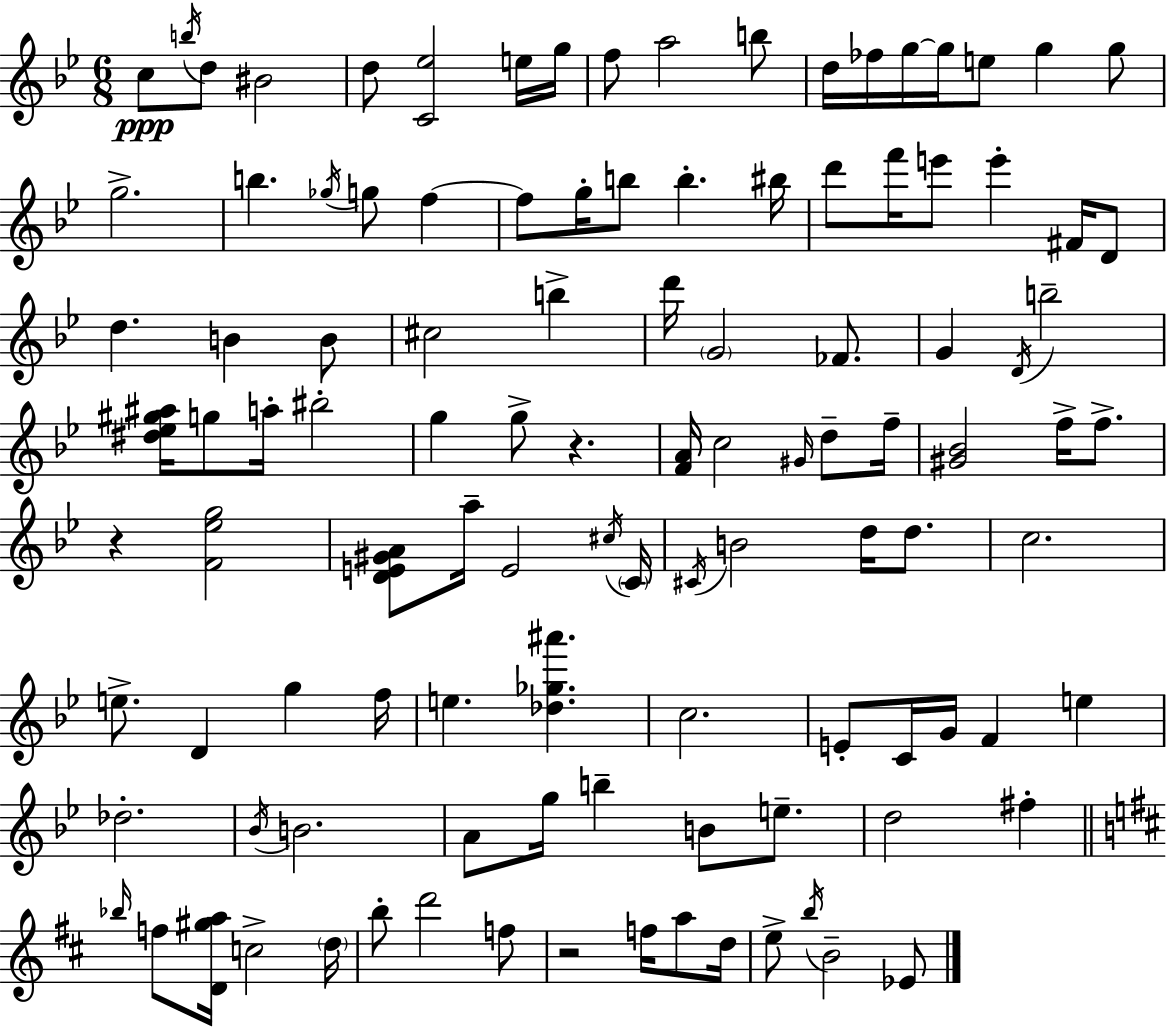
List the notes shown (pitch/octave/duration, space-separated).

C5/e {B5/s} D5/e B#4/h D5/e [C4,Eb5]/h E5/s G5/s F5/e A5/h B5/e D5/s Fb5/s G5/s G5/s E5/e G5/q G5/e G5/h. B5/q. {Gb5/s} G5/e F5/q F5/e G5/s B5/e B5/q. B#5/s D6/e F6/s E6/e E6/q F#4/s D4/e D5/q. B4/q B4/e C#5/h B5/q D6/s G4/h Fb4/e. G4/q {D4/s} B5/h [D#5,Eb5,G#5,A#5]/s G5/e A5/s B#5/h G5/q G5/e R/q. [F4,A4]/s C5/h {G#4/s} D5/e F5/s [G#4,Bb4]/h F5/s F5/e. R/q [F4,Eb5,G5]/h [D4,E4,G#4,A4]/e A5/s E4/h {C#5/s} C4/s {C#4/s} B4/h D5/s D5/e. C5/h. E5/e. D4/q G5/q F5/s E5/q. [Db5,Gb5,A#6]/q. C5/h. E4/e C4/s G4/s F4/q E5/q Db5/h. {Bb4/s} B4/h. A4/e G5/s B5/q B4/e E5/e. D5/h F#5/q {Bb5/s} F5/e [D4,G#5,A5]/s C5/h D5/s B5/e D6/h F5/e R/h F5/s A5/e D5/s E5/e {B5/s} B4/h Eb4/e